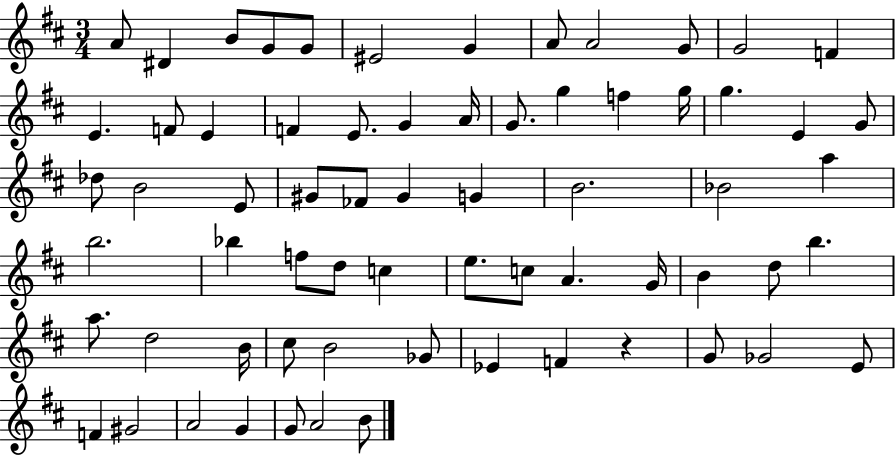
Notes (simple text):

A4/e D#4/q B4/e G4/e G4/e E#4/h G4/q A4/e A4/h G4/e G4/h F4/q E4/q. F4/e E4/q F4/q E4/e. G4/q A4/s G4/e. G5/q F5/q G5/s G5/q. E4/q G4/e Db5/e B4/h E4/e G#4/e Fb4/e G#4/q G4/q B4/h. Bb4/h A5/q B5/h. Bb5/q F5/e D5/e C5/q E5/e. C5/e A4/q. G4/s B4/q D5/e B5/q. A5/e. D5/h B4/s C#5/e B4/h Gb4/e Eb4/q F4/q R/q G4/e Gb4/h E4/e F4/q G#4/h A4/h G4/q G4/e A4/h B4/e